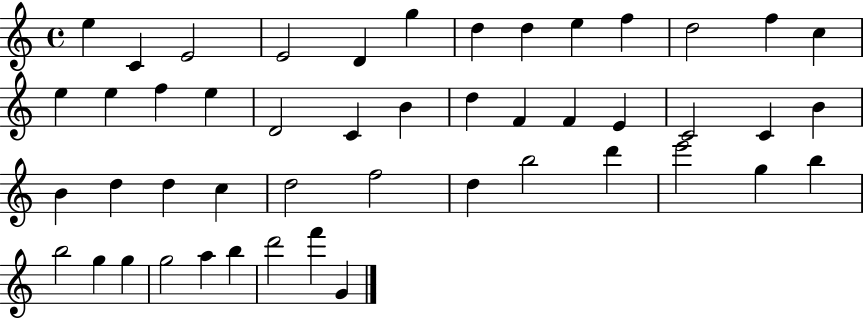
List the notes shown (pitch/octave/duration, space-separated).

E5/q C4/q E4/h E4/h D4/q G5/q D5/q D5/q E5/q F5/q D5/h F5/q C5/q E5/q E5/q F5/q E5/q D4/h C4/q B4/q D5/q F4/q F4/q E4/q C4/h C4/q B4/q B4/q D5/q D5/q C5/q D5/h F5/h D5/q B5/h D6/q E6/h G5/q B5/q B5/h G5/q G5/q G5/h A5/q B5/q D6/h F6/q G4/q